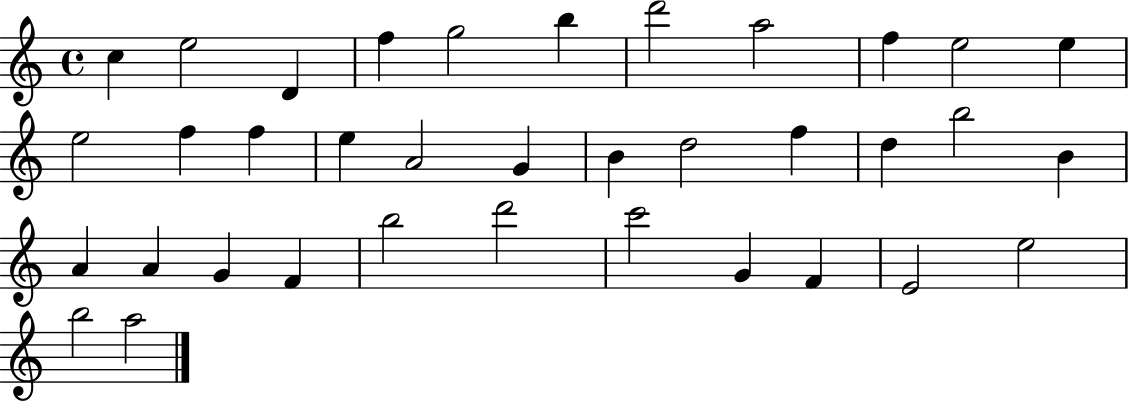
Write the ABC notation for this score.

X:1
T:
M:C
L:1/8
K:C
c2 e4 D2 | f2 g4 b2 | d'4 a4 | f2 e4 e2 |
e4 f2 f2 | e2 A4 G2 | B2 d4 f2 | d2 b4 B2 |
A2 A2 G2 F2 | b4 d'4 | c'4 G2 F2 | E4 e4 |
b4 a4 |]